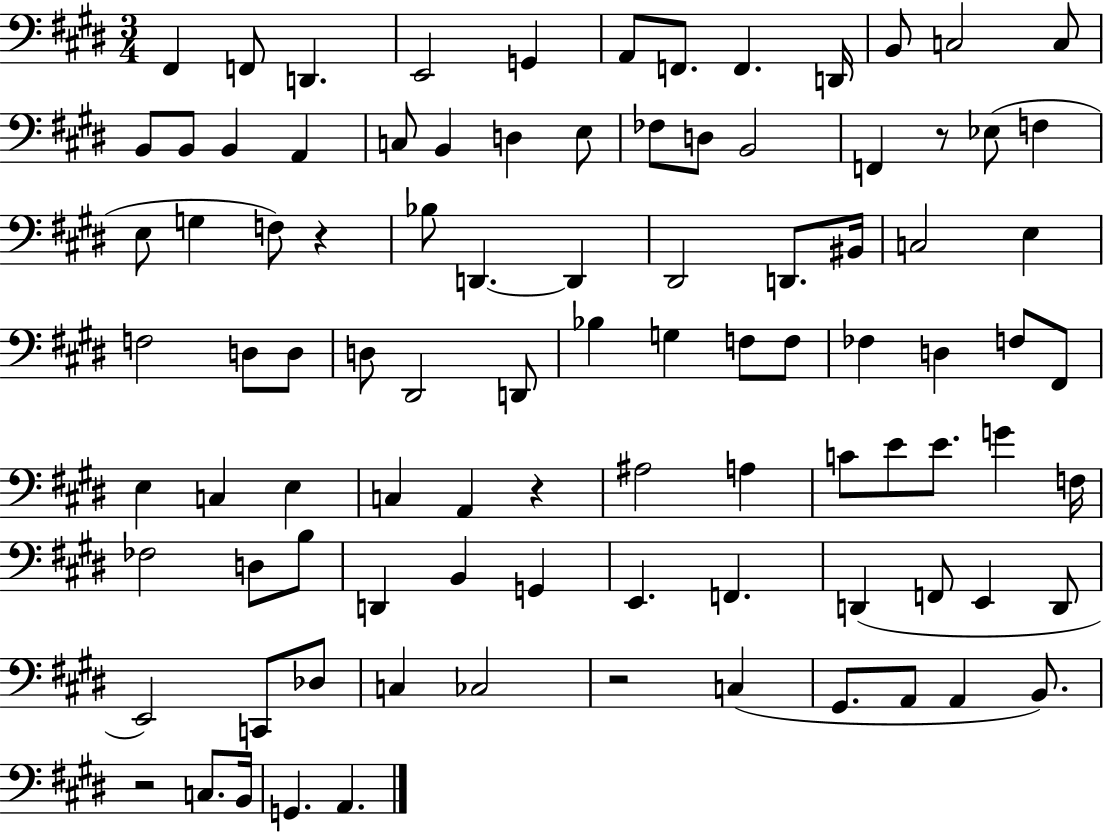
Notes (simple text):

F#2/q F2/e D2/q. E2/h G2/q A2/e F2/e. F2/q. D2/s B2/e C3/h C3/e B2/e B2/e B2/q A2/q C3/e B2/q D3/q E3/e Fb3/e D3/e B2/h F2/q R/e Eb3/e F3/q E3/e G3/q F3/e R/q Bb3/e D2/q. D2/q D#2/h D2/e. B#2/s C3/h E3/q F3/h D3/e D3/e D3/e D#2/h D2/e Bb3/q G3/q F3/e F3/e Fb3/q D3/q F3/e F#2/e E3/q C3/q E3/q C3/q A2/q R/q A#3/h A3/q C4/e E4/e E4/e. G4/q F3/s Fb3/h D3/e B3/e D2/q B2/q G2/q E2/q. F2/q. D2/q F2/e E2/q D2/e E2/h C2/e Db3/e C3/q Cb3/h R/h C3/q G#2/e. A2/e A2/q B2/e. R/h C3/e. B2/s G2/q. A2/q.